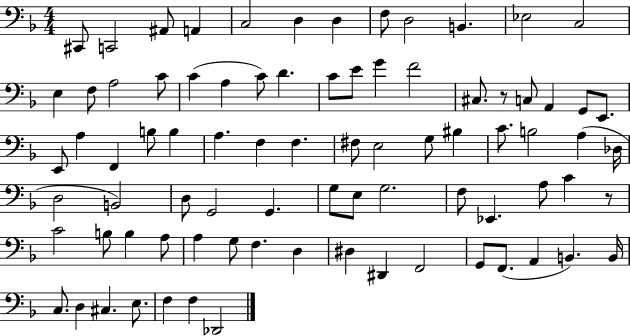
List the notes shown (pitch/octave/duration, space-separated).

C#2/e C2/h A#2/e A2/q C3/h D3/q D3/q F3/e D3/h B2/q. Eb3/h C3/h E3/q F3/e A3/h C4/e C4/q A3/q C4/e D4/q. C4/e E4/e G4/q F4/h C#3/e. R/e C3/e A2/q G2/e E2/e. E2/e A3/q F2/q B3/e B3/q A3/q. F3/q F3/q. F#3/e E3/h G3/e B#3/q C4/e. B3/h A3/q Db3/s D3/h B2/h D3/e G2/h G2/q. G3/e E3/e G3/h. F3/e Eb2/q. A3/e C4/q R/e C4/h B3/e B3/q A3/e A3/q G3/e F3/q. D3/q D#3/q D#2/q F2/h G2/e F2/e. A2/q B2/q. B2/s C3/e. D3/q C#3/q. E3/e. F3/q F3/q Db2/h